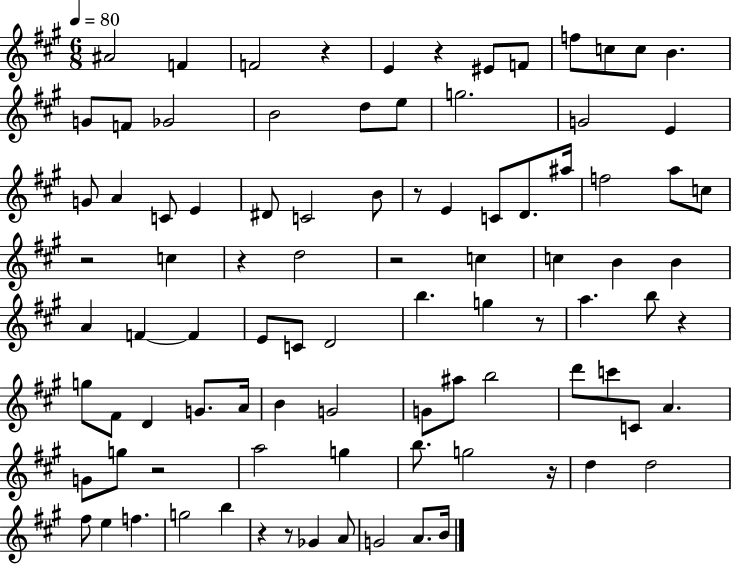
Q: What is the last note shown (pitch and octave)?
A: B4